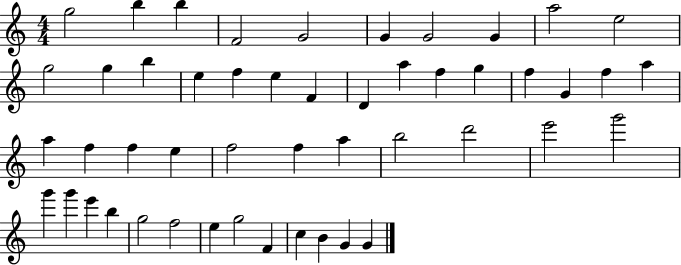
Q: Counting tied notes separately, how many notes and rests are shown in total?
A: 49